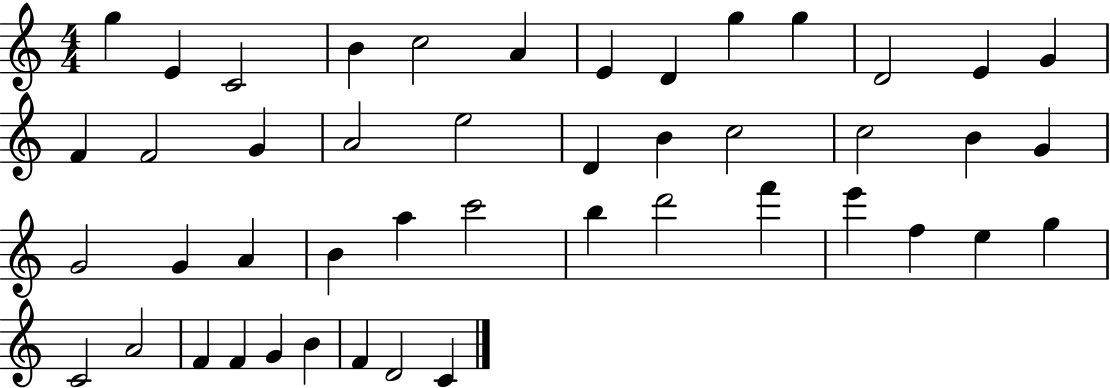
G5/q E4/q C4/h B4/q C5/h A4/q E4/q D4/q G5/q G5/q D4/h E4/q G4/q F4/q F4/h G4/q A4/h E5/h D4/q B4/q C5/h C5/h B4/q G4/q G4/h G4/q A4/q B4/q A5/q C6/h B5/q D6/h F6/q E6/q F5/q E5/q G5/q C4/h A4/h F4/q F4/q G4/q B4/q F4/q D4/h C4/q